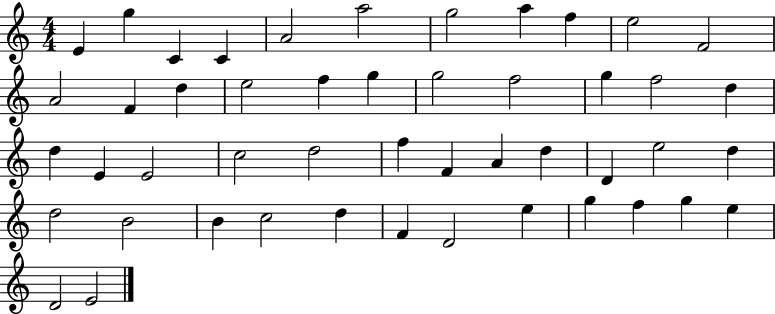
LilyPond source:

{
  \clef treble
  \numericTimeSignature
  \time 4/4
  \key c \major
  e'4 g''4 c'4 c'4 | a'2 a''2 | g''2 a''4 f''4 | e''2 f'2 | \break a'2 f'4 d''4 | e''2 f''4 g''4 | g''2 f''2 | g''4 f''2 d''4 | \break d''4 e'4 e'2 | c''2 d''2 | f''4 f'4 a'4 d''4 | d'4 e''2 d''4 | \break d''2 b'2 | b'4 c''2 d''4 | f'4 d'2 e''4 | g''4 f''4 g''4 e''4 | \break d'2 e'2 | \bar "|."
}